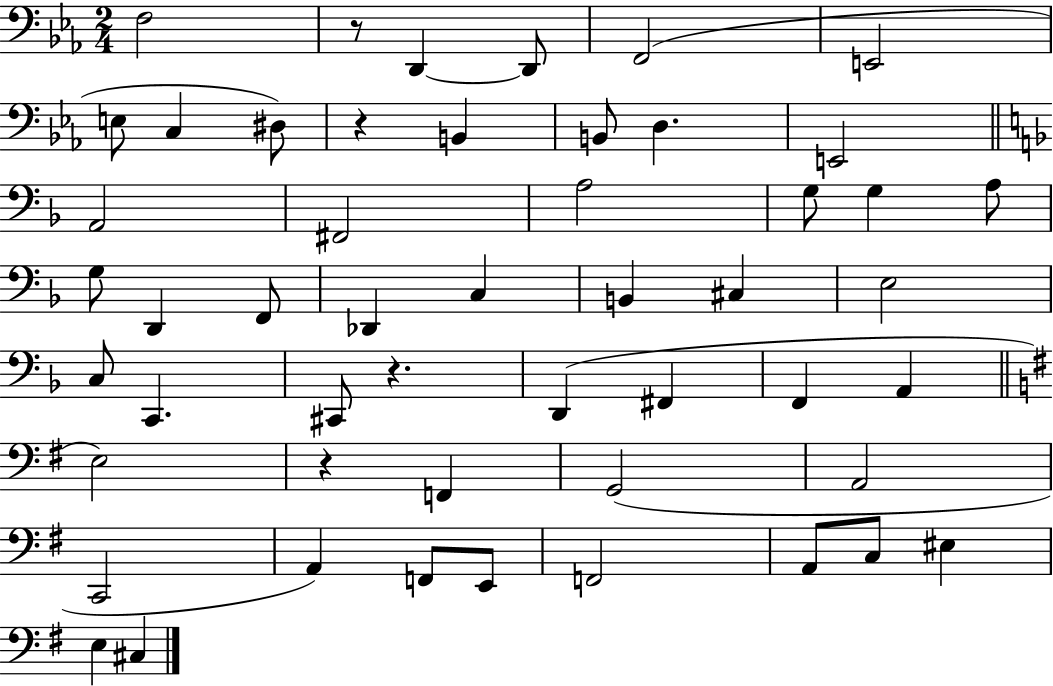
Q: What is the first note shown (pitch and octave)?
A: F3